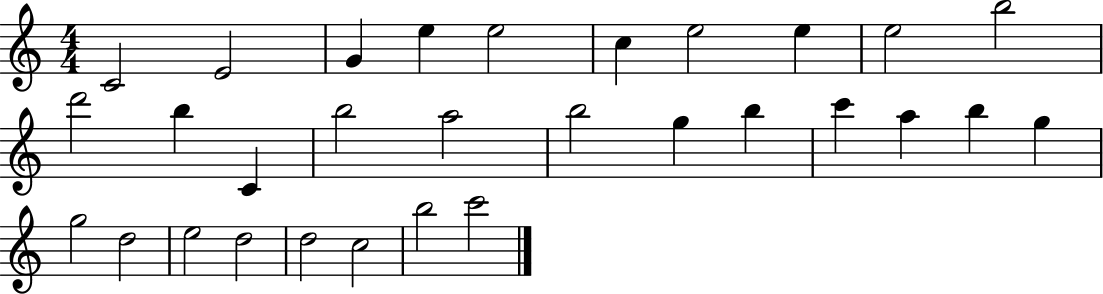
C4/h E4/h G4/q E5/q E5/h C5/q E5/h E5/q E5/h B5/h D6/h B5/q C4/q B5/h A5/h B5/h G5/q B5/q C6/q A5/q B5/q G5/q G5/h D5/h E5/h D5/h D5/h C5/h B5/h C6/h